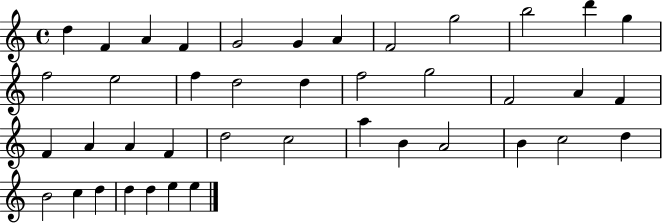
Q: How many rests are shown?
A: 0